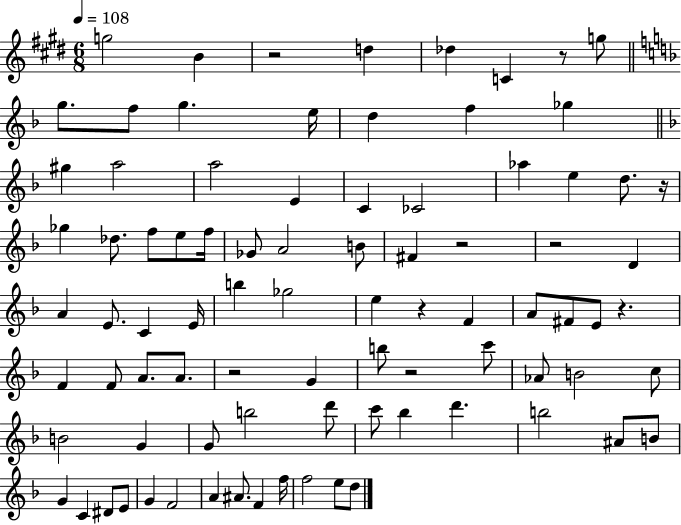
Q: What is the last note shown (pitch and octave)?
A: D5